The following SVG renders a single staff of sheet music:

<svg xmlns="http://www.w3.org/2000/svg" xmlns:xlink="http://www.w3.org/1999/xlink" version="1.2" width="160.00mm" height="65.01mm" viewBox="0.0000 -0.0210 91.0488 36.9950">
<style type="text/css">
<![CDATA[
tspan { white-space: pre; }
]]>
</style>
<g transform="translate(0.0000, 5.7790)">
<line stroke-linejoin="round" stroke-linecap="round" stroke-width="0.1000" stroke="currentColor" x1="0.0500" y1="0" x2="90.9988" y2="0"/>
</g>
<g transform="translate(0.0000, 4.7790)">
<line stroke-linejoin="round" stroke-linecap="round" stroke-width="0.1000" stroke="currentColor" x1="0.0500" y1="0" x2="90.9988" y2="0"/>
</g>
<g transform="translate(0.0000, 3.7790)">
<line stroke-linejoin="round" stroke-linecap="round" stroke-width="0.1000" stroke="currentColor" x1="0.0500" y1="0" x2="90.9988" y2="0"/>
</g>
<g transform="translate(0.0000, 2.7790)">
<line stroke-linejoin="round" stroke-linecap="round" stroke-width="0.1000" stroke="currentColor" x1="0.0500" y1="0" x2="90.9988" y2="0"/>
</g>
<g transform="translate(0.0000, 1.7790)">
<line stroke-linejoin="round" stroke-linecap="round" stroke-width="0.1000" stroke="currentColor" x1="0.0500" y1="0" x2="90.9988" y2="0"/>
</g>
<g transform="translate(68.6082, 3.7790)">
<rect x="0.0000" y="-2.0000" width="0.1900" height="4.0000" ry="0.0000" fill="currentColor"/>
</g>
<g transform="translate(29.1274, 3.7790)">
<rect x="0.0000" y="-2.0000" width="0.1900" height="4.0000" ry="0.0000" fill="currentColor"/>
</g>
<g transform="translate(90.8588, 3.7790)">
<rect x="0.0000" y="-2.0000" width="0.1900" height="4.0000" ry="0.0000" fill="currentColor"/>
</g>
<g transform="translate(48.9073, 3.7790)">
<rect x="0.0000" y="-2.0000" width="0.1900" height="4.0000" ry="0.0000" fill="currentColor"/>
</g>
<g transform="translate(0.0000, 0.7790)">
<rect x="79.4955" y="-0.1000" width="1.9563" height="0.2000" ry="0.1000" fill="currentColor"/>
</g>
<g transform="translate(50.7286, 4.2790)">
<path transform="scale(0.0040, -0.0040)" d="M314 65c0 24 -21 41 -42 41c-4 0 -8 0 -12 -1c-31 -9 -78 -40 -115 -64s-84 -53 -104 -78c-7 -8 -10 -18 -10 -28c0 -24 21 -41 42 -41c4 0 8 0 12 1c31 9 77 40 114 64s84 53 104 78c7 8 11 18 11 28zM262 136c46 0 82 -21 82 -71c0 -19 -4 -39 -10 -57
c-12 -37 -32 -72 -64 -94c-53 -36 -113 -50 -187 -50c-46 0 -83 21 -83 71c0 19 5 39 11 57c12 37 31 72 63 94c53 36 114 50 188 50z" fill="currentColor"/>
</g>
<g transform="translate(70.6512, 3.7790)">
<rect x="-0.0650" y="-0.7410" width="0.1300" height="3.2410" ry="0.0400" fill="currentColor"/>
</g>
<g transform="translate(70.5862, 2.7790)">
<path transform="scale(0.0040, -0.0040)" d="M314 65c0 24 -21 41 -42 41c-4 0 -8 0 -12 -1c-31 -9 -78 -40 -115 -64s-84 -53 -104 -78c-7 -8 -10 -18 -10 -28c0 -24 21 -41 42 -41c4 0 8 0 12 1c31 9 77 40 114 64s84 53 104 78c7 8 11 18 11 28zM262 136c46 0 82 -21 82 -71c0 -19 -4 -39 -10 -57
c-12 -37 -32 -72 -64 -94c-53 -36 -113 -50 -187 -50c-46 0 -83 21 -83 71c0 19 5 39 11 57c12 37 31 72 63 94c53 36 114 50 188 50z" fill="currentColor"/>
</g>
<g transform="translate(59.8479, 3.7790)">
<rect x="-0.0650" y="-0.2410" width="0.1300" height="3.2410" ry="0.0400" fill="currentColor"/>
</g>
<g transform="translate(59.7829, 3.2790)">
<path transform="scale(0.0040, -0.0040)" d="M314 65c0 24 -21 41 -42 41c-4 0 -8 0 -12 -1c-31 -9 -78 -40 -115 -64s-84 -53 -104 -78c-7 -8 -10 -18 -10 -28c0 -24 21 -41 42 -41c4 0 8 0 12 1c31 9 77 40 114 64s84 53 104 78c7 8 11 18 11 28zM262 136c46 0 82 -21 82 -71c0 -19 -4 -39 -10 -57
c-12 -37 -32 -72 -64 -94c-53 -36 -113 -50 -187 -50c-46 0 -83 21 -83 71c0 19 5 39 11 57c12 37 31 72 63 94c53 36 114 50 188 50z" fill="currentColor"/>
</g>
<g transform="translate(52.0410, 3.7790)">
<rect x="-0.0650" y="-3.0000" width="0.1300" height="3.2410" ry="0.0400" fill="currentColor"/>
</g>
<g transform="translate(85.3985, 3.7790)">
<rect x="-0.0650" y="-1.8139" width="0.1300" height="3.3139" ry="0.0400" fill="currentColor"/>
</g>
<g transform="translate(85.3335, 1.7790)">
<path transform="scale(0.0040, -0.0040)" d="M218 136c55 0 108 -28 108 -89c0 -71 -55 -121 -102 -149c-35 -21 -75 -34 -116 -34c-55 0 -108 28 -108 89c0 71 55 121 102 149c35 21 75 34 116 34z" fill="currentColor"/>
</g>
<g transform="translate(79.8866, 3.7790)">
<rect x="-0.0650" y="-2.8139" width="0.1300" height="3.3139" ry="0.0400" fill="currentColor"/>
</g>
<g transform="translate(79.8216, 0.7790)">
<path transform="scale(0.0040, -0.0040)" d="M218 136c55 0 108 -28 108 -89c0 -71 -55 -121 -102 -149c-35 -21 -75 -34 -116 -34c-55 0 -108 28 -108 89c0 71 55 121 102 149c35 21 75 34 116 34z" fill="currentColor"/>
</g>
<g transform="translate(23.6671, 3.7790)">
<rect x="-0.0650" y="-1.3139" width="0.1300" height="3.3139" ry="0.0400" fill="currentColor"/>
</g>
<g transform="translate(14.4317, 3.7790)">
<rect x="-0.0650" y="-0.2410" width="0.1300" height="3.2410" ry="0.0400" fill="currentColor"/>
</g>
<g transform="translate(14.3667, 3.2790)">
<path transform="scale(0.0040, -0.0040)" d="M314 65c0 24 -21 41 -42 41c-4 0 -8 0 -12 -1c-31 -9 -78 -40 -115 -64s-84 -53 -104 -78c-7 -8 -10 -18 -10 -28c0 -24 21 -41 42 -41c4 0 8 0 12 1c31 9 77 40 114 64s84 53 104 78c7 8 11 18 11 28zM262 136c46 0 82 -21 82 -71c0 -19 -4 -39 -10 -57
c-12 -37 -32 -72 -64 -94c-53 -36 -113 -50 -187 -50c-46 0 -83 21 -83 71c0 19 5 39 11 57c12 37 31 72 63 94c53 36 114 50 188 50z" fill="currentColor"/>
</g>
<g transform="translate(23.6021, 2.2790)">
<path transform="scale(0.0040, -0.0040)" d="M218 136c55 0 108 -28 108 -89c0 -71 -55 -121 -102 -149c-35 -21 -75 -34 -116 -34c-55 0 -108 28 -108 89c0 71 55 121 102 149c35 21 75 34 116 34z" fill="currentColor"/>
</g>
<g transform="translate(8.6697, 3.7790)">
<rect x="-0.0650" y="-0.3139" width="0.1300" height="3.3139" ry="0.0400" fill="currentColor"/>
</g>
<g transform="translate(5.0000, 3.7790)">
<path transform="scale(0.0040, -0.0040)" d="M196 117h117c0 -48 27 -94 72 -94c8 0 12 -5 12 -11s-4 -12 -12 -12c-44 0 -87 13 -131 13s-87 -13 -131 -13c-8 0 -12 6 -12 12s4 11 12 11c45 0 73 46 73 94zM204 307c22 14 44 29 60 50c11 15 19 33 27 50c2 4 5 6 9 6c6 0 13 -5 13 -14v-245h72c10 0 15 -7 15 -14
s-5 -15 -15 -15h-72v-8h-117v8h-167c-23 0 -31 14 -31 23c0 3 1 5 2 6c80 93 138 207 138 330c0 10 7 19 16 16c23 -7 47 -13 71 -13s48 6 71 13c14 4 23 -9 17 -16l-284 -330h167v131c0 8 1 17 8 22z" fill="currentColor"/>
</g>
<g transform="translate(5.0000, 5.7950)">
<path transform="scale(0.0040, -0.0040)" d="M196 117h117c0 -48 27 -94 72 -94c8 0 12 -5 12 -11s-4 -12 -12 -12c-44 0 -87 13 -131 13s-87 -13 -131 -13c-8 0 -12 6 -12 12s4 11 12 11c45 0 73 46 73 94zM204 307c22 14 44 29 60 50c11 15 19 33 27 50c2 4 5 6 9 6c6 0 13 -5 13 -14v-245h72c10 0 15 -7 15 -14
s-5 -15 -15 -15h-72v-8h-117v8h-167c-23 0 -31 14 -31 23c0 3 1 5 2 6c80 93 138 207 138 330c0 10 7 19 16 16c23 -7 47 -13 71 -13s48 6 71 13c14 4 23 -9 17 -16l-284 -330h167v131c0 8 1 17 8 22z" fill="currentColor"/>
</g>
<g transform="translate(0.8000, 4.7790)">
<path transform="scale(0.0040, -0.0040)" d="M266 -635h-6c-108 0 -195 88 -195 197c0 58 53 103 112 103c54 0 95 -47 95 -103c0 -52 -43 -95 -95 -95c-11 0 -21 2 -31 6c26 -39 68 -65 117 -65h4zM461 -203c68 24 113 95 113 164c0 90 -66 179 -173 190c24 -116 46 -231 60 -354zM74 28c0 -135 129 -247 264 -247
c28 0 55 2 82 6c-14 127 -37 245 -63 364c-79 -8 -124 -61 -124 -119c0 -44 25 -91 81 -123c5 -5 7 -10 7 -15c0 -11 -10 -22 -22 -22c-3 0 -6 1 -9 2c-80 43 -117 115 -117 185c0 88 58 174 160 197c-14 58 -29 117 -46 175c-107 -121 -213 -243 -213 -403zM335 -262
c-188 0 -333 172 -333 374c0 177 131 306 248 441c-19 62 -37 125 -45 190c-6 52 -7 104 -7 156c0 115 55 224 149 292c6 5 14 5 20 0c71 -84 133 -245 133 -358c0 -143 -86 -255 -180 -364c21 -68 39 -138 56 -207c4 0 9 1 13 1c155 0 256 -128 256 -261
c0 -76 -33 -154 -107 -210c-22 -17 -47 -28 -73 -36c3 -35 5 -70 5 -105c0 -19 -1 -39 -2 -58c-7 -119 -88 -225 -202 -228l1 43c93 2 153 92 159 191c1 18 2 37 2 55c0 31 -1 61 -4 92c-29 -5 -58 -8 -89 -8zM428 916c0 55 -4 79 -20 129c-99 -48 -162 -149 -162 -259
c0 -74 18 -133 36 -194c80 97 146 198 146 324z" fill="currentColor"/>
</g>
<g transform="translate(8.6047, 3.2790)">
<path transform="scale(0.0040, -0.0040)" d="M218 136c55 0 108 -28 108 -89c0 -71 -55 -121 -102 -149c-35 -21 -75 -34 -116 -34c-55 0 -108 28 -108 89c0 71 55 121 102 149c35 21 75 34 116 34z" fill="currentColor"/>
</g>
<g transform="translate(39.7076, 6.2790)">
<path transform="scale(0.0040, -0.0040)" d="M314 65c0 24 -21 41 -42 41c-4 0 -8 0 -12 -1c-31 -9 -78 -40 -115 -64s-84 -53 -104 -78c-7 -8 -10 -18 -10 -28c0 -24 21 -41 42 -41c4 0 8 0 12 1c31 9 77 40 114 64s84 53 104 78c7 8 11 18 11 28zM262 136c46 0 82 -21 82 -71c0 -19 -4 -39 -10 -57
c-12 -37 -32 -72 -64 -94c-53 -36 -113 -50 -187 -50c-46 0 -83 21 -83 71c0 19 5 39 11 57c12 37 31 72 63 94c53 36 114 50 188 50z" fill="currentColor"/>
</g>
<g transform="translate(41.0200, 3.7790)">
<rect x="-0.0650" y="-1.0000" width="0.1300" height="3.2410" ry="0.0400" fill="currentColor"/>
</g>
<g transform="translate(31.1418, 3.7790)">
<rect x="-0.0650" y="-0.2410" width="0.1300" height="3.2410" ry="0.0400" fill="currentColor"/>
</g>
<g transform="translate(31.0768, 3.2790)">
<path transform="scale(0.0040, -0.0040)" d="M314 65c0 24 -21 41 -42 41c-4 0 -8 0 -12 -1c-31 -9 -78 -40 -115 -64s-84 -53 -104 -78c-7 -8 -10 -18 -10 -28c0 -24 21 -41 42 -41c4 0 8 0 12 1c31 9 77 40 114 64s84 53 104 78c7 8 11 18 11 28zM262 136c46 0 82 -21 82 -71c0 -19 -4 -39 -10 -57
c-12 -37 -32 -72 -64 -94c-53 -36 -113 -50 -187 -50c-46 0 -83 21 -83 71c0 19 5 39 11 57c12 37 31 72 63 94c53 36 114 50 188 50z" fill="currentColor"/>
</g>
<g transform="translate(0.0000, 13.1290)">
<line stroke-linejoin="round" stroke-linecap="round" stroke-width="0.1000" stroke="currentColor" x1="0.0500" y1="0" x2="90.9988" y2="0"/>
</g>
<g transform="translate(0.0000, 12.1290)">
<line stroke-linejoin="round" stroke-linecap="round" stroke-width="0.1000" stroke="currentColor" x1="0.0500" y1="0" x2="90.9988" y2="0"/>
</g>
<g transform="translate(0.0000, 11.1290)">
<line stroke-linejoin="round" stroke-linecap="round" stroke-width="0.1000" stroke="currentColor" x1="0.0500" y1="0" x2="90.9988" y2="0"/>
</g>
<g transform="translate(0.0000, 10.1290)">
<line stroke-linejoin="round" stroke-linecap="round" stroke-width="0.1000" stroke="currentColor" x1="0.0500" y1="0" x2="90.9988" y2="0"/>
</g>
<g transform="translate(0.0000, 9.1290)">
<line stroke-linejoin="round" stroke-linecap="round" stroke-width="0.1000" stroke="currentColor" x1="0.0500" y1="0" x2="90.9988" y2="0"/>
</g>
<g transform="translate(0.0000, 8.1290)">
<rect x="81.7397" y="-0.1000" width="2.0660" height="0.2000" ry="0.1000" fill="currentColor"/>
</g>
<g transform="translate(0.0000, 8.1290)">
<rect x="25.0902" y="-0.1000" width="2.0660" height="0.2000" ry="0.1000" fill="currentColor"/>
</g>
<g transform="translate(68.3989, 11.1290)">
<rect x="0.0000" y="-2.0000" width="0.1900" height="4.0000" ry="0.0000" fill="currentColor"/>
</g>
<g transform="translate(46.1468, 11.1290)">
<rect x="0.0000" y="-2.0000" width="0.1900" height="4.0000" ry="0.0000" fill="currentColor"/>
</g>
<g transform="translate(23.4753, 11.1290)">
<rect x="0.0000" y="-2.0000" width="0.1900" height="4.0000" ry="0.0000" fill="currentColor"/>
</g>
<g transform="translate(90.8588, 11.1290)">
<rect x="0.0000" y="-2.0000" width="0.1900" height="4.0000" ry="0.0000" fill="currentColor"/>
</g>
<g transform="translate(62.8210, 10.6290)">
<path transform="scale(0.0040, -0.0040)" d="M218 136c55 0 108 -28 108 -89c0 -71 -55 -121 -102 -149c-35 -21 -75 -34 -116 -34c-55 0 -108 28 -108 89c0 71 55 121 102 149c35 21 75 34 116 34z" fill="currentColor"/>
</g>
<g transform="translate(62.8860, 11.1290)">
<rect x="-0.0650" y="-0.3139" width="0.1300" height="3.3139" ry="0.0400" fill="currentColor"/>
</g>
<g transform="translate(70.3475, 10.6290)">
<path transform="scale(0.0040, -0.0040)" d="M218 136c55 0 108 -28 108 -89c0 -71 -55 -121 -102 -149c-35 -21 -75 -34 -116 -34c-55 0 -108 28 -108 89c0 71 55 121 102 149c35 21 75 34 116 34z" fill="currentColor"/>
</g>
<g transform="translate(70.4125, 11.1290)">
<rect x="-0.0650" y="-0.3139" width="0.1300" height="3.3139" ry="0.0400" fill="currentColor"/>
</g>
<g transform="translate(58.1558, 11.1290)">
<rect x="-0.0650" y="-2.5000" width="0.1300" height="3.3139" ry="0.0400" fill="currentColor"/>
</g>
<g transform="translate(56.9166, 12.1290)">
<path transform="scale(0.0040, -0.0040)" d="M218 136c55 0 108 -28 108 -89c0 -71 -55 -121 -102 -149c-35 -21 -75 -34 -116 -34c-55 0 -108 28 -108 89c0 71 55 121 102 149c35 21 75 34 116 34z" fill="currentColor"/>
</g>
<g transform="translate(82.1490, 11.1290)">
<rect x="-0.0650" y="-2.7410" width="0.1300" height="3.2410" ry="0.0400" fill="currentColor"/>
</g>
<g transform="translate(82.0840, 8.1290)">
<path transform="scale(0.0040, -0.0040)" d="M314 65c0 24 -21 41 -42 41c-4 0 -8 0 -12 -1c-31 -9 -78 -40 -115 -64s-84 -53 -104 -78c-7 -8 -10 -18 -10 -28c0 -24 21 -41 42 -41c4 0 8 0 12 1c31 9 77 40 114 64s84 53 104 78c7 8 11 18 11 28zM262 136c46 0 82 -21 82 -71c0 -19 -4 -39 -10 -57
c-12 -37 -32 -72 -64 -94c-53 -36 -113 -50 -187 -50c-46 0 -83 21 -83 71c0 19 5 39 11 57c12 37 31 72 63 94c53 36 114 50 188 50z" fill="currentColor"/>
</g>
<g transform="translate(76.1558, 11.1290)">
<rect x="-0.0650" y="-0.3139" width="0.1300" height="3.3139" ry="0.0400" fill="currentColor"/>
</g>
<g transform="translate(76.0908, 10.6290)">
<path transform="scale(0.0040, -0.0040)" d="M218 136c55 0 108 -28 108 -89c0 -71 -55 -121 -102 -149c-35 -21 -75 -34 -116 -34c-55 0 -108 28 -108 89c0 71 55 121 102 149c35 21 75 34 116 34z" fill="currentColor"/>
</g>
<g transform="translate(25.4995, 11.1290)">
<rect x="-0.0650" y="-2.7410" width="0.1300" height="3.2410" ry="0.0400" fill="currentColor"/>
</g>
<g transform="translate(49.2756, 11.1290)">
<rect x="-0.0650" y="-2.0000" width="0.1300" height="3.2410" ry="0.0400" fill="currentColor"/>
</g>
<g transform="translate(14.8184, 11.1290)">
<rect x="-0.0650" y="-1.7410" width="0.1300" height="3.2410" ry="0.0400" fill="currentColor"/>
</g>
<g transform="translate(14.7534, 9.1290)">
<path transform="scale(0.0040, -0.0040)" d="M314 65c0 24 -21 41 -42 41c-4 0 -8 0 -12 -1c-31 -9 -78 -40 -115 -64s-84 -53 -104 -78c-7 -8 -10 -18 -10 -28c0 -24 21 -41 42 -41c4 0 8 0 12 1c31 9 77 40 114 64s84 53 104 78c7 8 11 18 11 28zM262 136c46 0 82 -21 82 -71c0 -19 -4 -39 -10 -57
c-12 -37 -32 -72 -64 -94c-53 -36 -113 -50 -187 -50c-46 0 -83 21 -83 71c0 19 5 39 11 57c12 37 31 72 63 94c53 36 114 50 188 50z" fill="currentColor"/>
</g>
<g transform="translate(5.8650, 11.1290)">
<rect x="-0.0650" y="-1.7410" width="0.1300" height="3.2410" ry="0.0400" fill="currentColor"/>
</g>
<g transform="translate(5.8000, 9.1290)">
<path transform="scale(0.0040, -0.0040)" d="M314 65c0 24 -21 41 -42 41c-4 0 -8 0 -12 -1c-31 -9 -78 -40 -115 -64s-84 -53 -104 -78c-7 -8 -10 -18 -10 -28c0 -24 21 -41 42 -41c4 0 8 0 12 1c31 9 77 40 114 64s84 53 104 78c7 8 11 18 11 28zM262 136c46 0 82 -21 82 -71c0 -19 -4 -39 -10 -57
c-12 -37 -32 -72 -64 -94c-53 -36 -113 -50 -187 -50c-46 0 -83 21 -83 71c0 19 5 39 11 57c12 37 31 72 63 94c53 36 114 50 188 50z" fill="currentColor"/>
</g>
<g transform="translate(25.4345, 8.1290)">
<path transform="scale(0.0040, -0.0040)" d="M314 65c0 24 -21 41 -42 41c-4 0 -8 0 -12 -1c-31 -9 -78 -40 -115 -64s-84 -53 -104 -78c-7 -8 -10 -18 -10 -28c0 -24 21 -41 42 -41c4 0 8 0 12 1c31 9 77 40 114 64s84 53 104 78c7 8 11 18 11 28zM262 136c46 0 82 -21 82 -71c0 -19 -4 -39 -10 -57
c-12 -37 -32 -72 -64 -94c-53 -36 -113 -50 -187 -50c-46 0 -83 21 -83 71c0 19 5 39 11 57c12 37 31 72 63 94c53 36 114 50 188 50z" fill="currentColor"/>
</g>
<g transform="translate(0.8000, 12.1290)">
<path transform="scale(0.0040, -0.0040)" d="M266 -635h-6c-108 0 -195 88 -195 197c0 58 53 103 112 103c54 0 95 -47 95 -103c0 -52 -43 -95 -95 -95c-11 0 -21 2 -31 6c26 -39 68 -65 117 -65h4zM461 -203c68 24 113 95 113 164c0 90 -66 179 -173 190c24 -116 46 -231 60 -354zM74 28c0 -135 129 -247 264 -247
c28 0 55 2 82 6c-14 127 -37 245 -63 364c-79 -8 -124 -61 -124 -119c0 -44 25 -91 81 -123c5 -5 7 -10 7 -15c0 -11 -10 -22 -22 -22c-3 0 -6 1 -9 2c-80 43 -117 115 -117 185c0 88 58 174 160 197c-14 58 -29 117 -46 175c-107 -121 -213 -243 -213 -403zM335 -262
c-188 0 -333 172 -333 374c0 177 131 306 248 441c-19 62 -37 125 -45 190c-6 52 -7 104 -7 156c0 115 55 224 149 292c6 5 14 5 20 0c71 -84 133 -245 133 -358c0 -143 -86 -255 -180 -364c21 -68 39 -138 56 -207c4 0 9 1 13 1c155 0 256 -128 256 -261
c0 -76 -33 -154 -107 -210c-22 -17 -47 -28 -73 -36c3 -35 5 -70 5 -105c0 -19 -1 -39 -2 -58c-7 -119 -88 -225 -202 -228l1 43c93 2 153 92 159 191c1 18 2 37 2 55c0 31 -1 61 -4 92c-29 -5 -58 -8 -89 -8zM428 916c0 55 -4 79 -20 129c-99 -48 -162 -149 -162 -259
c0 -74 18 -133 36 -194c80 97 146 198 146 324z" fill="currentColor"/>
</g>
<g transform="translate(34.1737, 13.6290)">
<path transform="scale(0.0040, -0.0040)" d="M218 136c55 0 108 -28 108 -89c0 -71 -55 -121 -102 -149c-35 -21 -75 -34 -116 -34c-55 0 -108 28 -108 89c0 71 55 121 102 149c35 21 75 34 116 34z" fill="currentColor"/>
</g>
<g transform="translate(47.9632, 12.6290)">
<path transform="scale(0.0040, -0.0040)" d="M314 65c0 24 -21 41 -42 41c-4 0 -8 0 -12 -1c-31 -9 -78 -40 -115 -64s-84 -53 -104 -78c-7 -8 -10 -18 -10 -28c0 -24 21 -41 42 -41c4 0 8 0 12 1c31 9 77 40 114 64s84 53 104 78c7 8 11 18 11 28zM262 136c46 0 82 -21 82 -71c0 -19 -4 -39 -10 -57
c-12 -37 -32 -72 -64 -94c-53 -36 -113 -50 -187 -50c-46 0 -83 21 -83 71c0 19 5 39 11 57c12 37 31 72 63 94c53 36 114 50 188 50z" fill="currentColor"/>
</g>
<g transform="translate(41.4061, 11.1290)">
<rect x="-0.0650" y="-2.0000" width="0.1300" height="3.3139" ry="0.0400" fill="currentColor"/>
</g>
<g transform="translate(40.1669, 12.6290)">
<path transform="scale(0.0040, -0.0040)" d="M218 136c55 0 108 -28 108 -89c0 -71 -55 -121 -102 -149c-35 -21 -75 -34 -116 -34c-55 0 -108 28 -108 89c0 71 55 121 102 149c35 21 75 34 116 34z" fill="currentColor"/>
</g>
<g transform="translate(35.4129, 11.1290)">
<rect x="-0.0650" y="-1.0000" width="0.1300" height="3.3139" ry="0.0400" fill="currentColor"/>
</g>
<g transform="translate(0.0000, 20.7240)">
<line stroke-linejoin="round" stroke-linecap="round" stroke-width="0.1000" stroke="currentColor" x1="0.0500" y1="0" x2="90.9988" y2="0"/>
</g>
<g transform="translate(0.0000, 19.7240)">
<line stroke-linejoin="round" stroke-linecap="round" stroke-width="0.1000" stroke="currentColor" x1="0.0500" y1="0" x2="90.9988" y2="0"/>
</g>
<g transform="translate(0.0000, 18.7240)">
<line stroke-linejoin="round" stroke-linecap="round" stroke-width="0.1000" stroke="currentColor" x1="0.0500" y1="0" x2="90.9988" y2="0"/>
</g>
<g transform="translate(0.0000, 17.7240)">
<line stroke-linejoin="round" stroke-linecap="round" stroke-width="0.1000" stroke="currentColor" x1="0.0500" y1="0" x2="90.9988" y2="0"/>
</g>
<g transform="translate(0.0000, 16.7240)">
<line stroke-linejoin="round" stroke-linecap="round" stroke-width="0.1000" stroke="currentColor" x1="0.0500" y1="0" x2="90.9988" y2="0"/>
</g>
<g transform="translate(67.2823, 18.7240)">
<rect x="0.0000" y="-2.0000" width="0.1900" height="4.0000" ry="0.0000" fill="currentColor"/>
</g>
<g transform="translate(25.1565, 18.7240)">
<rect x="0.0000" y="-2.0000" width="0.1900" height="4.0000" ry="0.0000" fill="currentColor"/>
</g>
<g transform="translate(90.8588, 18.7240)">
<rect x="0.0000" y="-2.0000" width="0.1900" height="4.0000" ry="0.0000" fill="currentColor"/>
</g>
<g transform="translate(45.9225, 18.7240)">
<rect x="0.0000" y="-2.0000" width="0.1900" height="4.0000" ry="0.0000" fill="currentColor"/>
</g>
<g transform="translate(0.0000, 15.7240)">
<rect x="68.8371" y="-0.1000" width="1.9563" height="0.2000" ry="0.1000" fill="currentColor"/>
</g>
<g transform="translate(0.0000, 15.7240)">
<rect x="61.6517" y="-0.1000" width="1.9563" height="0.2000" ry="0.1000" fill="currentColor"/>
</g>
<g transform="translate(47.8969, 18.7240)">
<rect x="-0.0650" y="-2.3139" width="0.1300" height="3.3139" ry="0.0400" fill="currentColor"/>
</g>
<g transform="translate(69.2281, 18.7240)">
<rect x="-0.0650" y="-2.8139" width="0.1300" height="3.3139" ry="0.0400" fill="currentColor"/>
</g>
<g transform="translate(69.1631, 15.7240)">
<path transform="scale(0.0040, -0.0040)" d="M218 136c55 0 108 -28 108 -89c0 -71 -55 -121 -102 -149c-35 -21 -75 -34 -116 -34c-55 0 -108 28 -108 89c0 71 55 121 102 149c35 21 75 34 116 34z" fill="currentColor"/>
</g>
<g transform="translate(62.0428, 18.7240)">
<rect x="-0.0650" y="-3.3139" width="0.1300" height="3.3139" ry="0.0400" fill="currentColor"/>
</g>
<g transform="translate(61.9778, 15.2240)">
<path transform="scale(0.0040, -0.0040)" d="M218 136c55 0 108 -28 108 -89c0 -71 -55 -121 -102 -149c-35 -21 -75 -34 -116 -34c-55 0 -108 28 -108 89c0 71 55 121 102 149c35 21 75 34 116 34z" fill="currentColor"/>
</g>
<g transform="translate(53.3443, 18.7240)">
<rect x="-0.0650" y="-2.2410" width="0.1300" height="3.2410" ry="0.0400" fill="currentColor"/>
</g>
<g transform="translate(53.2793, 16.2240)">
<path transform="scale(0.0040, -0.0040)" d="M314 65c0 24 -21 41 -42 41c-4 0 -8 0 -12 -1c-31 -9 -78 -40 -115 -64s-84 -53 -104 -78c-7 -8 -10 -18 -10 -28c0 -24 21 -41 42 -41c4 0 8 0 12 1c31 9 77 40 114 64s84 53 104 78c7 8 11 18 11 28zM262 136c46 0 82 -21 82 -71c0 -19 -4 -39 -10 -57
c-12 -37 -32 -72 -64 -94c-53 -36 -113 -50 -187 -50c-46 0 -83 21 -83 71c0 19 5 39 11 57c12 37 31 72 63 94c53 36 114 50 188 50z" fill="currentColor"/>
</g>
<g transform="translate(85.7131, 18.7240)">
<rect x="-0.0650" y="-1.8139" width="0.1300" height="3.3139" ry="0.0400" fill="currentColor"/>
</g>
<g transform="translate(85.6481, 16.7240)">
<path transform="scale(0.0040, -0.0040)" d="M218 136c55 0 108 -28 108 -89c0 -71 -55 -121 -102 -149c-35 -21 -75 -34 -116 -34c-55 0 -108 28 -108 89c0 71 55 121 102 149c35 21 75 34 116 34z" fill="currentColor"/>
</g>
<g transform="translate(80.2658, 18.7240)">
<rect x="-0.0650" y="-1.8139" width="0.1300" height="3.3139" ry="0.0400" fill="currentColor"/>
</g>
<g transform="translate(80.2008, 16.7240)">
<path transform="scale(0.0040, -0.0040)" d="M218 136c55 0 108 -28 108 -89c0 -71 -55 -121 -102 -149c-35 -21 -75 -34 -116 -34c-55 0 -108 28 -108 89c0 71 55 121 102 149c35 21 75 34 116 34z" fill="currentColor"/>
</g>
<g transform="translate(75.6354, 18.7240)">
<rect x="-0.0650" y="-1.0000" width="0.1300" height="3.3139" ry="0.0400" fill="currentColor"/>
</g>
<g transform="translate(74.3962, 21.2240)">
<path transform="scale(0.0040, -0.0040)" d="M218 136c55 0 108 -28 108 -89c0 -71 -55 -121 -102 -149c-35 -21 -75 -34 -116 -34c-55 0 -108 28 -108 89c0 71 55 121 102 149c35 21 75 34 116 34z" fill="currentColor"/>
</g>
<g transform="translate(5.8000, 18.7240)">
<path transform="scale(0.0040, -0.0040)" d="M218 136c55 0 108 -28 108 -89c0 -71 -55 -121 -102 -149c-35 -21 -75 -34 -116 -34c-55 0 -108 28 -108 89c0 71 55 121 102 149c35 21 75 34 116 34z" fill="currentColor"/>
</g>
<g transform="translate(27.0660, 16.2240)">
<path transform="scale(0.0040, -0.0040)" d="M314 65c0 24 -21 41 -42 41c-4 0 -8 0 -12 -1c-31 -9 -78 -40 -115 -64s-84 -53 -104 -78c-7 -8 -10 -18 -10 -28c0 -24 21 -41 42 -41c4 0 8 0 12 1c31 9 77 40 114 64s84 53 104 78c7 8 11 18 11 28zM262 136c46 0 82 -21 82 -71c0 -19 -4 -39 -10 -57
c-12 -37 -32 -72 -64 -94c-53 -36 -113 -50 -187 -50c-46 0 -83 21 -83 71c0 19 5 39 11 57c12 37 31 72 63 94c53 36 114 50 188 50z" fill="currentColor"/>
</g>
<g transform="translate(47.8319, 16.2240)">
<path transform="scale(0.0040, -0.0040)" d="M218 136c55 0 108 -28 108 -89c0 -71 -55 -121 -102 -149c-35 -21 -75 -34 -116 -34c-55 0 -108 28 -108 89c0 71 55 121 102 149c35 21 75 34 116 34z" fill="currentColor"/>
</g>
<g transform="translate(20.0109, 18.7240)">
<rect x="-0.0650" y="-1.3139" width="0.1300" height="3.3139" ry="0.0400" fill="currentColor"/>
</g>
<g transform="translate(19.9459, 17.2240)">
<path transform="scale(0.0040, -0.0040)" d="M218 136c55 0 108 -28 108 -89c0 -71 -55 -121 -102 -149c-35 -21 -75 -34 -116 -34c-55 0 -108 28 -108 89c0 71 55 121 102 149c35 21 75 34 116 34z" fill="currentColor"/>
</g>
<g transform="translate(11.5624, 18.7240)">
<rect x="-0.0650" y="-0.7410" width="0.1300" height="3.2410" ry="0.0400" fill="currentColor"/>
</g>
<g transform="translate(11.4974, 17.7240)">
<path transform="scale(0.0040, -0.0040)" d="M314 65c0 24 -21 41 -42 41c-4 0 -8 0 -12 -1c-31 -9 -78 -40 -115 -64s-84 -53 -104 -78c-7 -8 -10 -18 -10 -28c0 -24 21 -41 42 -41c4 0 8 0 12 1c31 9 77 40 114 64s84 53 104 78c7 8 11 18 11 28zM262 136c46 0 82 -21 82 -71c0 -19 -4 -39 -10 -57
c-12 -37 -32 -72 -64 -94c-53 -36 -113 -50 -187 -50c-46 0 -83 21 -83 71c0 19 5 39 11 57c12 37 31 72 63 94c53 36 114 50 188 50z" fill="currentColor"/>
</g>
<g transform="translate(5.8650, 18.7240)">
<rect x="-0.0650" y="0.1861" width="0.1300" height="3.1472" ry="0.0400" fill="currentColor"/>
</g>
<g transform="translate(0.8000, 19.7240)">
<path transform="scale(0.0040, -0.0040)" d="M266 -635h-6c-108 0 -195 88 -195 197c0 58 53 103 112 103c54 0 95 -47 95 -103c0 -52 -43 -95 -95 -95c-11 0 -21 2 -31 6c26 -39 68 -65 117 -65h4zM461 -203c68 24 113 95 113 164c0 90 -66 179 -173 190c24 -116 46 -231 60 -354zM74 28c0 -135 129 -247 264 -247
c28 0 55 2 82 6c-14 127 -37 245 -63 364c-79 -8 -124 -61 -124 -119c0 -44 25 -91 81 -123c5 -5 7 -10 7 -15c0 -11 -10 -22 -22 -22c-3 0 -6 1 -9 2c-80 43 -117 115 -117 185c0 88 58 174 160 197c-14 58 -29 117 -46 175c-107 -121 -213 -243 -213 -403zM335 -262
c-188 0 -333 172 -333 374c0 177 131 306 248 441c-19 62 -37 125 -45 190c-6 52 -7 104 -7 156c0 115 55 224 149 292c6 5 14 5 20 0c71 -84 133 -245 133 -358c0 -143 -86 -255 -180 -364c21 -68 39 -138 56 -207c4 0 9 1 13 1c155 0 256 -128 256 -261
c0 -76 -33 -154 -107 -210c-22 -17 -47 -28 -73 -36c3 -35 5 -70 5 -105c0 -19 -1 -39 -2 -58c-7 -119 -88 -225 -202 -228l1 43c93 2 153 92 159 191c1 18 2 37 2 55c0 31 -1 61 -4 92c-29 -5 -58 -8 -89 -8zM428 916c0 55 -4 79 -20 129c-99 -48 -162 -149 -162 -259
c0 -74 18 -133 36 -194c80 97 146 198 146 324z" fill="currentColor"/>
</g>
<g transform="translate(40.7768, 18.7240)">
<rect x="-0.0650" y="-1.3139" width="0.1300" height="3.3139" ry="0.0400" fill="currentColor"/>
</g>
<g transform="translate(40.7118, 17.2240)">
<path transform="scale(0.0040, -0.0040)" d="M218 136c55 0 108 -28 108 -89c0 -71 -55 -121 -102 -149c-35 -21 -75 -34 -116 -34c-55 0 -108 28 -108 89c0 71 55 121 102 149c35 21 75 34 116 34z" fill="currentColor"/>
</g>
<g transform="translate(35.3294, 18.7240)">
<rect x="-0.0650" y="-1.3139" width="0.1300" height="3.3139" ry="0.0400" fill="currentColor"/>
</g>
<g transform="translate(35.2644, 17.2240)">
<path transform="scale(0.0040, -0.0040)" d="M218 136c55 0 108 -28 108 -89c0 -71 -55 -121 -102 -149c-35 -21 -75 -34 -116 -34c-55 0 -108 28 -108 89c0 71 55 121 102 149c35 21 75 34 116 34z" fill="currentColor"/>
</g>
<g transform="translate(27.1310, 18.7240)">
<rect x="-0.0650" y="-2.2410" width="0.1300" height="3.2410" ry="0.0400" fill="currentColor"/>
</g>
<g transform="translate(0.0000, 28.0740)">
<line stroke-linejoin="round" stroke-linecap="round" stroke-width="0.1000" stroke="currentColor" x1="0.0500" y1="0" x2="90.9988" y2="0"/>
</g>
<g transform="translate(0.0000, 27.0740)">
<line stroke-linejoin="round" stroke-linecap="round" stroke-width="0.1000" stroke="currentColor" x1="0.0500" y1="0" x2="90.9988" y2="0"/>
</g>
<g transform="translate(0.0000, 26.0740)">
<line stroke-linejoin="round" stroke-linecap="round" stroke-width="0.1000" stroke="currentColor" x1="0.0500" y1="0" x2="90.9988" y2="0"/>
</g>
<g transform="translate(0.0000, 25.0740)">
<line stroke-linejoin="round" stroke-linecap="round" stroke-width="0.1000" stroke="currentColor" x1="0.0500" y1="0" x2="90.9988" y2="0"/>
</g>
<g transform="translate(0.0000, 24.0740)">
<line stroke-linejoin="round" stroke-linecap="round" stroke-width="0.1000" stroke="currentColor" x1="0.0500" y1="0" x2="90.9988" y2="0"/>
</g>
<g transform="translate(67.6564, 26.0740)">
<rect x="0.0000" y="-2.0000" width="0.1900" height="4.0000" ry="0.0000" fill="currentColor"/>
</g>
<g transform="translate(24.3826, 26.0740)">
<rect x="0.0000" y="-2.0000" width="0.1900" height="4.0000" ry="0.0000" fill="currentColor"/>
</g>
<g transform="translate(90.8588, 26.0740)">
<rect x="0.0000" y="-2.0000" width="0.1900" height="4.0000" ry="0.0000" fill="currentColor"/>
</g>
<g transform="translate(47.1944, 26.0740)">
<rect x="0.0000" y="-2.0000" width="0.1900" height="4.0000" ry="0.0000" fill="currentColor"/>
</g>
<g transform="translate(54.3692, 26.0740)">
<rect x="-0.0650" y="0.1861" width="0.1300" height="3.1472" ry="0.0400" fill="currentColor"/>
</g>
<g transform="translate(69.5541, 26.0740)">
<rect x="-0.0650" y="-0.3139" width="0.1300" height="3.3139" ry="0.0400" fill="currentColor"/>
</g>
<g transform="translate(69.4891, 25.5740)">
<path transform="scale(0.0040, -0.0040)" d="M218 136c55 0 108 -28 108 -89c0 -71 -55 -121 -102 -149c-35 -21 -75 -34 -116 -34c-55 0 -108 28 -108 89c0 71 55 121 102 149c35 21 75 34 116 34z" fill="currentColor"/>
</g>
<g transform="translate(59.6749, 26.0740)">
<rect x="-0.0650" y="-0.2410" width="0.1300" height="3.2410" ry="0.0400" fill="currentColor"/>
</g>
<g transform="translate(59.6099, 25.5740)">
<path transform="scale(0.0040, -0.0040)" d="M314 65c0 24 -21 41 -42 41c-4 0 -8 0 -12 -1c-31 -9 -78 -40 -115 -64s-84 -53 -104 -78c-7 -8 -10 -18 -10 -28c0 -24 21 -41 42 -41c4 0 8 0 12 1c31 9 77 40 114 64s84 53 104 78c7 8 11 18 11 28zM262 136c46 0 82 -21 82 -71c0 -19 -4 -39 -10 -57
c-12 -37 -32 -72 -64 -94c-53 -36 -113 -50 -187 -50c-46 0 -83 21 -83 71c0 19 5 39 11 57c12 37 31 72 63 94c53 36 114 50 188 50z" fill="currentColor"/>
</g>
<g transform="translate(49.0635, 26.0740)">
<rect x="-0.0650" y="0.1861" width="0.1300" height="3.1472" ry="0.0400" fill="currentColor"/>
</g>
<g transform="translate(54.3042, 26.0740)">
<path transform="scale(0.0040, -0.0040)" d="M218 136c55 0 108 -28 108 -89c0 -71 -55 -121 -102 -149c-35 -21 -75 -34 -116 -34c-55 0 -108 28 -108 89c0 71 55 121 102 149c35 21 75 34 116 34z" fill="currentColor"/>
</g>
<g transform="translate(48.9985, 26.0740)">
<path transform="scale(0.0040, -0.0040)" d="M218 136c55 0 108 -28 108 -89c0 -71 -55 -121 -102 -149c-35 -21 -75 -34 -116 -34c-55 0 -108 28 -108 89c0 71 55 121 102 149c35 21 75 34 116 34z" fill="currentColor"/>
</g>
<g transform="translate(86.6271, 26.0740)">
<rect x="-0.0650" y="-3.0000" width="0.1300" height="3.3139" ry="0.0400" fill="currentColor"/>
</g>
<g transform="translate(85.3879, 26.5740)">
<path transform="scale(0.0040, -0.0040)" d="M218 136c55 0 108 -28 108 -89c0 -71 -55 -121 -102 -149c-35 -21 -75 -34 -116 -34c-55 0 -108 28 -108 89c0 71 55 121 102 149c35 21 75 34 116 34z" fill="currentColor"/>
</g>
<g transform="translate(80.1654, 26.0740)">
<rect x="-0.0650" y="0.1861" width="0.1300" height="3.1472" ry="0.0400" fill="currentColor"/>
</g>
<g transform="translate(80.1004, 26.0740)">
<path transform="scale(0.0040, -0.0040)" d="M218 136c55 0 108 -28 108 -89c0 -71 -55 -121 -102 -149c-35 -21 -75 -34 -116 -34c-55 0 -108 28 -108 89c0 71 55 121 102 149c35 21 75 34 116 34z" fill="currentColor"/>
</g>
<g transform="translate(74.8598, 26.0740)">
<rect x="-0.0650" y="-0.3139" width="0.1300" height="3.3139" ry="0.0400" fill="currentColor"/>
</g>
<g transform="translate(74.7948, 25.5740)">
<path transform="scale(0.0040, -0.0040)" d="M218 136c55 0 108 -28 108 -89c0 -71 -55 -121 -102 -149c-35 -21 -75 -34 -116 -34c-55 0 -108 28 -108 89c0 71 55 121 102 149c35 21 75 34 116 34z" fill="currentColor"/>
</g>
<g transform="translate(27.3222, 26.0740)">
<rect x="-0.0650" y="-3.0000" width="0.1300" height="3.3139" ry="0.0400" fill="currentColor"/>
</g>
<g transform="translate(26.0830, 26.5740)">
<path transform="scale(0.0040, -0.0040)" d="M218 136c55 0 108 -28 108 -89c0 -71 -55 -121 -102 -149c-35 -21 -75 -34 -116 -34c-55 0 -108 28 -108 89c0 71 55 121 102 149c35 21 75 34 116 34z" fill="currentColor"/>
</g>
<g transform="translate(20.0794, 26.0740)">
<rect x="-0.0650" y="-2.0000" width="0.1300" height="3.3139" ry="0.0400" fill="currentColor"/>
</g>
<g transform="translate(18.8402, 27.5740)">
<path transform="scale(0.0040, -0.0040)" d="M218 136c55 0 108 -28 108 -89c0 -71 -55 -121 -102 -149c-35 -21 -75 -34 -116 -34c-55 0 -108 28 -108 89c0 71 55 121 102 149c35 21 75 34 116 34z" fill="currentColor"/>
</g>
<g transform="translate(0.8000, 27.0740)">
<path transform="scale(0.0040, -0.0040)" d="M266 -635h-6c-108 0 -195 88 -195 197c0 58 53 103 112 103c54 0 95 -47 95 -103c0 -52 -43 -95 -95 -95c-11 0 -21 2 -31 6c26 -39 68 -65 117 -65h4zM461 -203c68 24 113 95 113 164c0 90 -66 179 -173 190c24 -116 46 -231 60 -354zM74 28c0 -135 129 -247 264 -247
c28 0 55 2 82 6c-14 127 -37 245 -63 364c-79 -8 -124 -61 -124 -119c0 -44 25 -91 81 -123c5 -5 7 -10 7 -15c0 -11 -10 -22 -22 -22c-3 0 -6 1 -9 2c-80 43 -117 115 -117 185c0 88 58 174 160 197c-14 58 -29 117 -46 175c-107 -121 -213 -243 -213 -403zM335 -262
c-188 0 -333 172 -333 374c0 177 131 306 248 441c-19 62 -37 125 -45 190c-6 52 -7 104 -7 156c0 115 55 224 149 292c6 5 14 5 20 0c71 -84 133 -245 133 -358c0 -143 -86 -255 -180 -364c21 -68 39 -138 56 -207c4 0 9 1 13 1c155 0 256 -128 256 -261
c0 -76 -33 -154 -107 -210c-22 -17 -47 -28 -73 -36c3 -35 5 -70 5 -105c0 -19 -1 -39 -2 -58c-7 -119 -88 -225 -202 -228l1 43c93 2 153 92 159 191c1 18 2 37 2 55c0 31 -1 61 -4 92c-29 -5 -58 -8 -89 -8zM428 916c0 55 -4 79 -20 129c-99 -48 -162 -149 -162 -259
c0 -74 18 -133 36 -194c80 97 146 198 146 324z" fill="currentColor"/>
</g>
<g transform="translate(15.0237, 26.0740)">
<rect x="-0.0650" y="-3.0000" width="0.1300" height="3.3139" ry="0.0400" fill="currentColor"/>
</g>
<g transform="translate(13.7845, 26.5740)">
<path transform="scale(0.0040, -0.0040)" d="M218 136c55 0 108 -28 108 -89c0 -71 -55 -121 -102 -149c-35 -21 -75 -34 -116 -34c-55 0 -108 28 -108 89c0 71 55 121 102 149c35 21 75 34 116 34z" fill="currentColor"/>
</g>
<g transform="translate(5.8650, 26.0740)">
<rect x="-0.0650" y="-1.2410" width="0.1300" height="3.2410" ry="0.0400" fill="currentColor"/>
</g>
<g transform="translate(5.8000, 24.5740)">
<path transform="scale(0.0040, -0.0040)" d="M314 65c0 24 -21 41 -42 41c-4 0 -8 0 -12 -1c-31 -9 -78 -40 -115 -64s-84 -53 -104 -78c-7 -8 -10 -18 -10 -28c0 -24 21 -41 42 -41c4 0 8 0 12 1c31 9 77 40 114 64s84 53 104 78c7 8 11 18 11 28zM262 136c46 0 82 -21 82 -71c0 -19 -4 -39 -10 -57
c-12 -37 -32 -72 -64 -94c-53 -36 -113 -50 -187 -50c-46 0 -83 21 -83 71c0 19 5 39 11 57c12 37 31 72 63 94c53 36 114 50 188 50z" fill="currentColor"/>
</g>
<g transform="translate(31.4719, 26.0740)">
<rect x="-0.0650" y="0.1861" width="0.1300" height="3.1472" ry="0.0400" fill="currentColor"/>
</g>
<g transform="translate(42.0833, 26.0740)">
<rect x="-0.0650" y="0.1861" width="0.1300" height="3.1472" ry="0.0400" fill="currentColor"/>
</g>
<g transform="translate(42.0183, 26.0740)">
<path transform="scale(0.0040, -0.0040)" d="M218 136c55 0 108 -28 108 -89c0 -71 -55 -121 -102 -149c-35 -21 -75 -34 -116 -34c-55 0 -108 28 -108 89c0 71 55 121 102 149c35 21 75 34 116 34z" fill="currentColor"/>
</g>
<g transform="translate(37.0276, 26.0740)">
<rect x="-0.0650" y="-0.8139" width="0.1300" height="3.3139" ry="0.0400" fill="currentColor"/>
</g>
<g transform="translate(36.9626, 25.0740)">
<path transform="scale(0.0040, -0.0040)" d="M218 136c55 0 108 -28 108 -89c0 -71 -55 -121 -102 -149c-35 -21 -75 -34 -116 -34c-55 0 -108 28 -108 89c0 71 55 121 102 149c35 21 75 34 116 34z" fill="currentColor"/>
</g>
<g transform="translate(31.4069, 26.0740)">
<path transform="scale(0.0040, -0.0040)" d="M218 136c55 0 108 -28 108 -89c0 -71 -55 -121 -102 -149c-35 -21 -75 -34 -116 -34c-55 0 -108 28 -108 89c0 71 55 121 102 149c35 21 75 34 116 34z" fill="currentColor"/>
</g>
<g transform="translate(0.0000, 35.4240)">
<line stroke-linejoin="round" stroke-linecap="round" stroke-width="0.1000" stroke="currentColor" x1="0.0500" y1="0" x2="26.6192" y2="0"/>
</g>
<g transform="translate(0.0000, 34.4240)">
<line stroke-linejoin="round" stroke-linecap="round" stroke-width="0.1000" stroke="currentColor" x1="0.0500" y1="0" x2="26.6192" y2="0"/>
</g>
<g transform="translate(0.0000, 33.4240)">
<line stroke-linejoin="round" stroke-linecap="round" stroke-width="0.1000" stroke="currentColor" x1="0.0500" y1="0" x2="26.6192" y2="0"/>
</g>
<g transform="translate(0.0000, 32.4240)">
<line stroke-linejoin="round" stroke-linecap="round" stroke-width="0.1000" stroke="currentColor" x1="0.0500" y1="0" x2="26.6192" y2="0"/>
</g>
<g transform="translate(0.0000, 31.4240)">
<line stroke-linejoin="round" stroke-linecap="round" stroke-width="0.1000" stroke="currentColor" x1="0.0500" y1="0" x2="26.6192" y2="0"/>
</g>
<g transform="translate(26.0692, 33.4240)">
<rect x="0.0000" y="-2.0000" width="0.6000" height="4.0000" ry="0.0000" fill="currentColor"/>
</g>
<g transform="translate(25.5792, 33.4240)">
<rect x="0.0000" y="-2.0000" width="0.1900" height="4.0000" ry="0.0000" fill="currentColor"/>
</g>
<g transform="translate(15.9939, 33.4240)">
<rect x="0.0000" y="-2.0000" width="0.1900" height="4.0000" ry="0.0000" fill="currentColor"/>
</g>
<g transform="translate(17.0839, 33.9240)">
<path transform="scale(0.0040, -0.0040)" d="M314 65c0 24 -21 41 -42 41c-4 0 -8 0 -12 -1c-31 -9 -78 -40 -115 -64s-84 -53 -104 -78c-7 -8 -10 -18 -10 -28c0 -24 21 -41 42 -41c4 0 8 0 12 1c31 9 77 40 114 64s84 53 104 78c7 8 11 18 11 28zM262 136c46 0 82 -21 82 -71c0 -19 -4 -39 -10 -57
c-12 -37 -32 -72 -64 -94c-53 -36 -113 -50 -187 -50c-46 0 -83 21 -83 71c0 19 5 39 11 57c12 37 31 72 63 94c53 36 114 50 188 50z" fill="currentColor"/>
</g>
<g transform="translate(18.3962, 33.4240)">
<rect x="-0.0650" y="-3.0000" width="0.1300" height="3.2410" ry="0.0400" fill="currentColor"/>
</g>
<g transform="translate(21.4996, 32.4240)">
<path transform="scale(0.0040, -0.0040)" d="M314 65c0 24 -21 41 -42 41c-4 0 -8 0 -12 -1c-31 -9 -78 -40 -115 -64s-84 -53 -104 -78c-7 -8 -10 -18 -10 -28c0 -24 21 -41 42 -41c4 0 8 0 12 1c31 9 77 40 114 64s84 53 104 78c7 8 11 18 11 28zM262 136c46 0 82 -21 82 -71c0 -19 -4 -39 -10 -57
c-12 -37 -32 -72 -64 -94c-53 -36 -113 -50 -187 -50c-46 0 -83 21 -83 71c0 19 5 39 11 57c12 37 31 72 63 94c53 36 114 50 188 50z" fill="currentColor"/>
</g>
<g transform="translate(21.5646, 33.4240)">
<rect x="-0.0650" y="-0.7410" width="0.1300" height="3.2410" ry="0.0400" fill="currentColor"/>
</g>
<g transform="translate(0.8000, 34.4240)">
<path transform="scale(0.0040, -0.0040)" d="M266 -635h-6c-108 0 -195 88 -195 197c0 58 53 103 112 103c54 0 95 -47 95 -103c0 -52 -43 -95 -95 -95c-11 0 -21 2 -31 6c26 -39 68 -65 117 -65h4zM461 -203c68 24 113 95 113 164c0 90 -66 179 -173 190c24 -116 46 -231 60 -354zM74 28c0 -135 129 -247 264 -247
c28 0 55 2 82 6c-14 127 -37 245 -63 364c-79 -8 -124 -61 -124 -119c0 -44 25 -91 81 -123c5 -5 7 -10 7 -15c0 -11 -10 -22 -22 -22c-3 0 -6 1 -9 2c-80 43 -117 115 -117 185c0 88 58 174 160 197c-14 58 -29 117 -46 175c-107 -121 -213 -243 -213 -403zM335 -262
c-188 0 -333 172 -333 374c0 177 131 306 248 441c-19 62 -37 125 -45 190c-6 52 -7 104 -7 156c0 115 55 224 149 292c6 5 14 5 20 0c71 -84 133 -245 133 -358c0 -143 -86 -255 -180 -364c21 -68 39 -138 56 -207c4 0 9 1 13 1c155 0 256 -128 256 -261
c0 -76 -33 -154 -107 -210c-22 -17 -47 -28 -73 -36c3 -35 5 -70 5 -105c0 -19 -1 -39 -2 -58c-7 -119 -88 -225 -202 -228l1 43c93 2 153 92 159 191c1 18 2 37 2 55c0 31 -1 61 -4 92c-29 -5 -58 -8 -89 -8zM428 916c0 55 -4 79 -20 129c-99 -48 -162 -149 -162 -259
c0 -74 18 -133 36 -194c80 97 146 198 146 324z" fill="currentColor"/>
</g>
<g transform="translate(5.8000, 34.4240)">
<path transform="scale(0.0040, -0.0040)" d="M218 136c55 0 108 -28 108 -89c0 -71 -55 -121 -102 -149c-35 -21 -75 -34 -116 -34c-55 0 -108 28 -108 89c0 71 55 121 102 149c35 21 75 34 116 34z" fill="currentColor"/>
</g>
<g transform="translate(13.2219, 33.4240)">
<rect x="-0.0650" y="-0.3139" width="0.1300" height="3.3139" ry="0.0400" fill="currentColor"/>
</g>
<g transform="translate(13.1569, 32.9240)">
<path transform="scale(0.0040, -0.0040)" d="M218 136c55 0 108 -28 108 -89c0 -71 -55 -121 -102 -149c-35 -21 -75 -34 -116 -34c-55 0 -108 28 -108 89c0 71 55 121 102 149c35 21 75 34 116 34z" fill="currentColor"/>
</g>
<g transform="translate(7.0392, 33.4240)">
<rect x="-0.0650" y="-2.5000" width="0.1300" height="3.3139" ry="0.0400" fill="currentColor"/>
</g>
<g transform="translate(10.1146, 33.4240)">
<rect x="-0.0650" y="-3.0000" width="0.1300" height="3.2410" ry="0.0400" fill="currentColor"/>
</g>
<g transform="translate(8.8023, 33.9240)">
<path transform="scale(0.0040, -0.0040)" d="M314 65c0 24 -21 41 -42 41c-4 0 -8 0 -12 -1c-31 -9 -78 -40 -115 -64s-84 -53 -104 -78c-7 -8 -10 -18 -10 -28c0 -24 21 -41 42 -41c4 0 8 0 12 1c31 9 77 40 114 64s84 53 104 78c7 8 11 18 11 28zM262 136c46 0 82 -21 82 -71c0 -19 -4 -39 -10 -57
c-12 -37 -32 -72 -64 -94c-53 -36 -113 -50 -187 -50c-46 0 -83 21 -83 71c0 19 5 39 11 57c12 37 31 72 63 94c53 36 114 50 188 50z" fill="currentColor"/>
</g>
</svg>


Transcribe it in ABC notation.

X:1
T:
M:4/4
L:1/8
K:C
c2 c4 e2 | c4 D4 | A4 c4 | d4 a2 f2 |
f4 f4 | a4 D2 F2 | F4 G2 c2 | c2 c2 a4 |
B2 d4 e2 | g4 e2 e2 | g2 g4 b2 | a2 D2 f2 f2 |
e4 A2 F2 | A2 B2 d2 B2 | B2 B2 c4 | c2 c2 B2 A2 |
G2 A4 c2 | A4 d4 |]